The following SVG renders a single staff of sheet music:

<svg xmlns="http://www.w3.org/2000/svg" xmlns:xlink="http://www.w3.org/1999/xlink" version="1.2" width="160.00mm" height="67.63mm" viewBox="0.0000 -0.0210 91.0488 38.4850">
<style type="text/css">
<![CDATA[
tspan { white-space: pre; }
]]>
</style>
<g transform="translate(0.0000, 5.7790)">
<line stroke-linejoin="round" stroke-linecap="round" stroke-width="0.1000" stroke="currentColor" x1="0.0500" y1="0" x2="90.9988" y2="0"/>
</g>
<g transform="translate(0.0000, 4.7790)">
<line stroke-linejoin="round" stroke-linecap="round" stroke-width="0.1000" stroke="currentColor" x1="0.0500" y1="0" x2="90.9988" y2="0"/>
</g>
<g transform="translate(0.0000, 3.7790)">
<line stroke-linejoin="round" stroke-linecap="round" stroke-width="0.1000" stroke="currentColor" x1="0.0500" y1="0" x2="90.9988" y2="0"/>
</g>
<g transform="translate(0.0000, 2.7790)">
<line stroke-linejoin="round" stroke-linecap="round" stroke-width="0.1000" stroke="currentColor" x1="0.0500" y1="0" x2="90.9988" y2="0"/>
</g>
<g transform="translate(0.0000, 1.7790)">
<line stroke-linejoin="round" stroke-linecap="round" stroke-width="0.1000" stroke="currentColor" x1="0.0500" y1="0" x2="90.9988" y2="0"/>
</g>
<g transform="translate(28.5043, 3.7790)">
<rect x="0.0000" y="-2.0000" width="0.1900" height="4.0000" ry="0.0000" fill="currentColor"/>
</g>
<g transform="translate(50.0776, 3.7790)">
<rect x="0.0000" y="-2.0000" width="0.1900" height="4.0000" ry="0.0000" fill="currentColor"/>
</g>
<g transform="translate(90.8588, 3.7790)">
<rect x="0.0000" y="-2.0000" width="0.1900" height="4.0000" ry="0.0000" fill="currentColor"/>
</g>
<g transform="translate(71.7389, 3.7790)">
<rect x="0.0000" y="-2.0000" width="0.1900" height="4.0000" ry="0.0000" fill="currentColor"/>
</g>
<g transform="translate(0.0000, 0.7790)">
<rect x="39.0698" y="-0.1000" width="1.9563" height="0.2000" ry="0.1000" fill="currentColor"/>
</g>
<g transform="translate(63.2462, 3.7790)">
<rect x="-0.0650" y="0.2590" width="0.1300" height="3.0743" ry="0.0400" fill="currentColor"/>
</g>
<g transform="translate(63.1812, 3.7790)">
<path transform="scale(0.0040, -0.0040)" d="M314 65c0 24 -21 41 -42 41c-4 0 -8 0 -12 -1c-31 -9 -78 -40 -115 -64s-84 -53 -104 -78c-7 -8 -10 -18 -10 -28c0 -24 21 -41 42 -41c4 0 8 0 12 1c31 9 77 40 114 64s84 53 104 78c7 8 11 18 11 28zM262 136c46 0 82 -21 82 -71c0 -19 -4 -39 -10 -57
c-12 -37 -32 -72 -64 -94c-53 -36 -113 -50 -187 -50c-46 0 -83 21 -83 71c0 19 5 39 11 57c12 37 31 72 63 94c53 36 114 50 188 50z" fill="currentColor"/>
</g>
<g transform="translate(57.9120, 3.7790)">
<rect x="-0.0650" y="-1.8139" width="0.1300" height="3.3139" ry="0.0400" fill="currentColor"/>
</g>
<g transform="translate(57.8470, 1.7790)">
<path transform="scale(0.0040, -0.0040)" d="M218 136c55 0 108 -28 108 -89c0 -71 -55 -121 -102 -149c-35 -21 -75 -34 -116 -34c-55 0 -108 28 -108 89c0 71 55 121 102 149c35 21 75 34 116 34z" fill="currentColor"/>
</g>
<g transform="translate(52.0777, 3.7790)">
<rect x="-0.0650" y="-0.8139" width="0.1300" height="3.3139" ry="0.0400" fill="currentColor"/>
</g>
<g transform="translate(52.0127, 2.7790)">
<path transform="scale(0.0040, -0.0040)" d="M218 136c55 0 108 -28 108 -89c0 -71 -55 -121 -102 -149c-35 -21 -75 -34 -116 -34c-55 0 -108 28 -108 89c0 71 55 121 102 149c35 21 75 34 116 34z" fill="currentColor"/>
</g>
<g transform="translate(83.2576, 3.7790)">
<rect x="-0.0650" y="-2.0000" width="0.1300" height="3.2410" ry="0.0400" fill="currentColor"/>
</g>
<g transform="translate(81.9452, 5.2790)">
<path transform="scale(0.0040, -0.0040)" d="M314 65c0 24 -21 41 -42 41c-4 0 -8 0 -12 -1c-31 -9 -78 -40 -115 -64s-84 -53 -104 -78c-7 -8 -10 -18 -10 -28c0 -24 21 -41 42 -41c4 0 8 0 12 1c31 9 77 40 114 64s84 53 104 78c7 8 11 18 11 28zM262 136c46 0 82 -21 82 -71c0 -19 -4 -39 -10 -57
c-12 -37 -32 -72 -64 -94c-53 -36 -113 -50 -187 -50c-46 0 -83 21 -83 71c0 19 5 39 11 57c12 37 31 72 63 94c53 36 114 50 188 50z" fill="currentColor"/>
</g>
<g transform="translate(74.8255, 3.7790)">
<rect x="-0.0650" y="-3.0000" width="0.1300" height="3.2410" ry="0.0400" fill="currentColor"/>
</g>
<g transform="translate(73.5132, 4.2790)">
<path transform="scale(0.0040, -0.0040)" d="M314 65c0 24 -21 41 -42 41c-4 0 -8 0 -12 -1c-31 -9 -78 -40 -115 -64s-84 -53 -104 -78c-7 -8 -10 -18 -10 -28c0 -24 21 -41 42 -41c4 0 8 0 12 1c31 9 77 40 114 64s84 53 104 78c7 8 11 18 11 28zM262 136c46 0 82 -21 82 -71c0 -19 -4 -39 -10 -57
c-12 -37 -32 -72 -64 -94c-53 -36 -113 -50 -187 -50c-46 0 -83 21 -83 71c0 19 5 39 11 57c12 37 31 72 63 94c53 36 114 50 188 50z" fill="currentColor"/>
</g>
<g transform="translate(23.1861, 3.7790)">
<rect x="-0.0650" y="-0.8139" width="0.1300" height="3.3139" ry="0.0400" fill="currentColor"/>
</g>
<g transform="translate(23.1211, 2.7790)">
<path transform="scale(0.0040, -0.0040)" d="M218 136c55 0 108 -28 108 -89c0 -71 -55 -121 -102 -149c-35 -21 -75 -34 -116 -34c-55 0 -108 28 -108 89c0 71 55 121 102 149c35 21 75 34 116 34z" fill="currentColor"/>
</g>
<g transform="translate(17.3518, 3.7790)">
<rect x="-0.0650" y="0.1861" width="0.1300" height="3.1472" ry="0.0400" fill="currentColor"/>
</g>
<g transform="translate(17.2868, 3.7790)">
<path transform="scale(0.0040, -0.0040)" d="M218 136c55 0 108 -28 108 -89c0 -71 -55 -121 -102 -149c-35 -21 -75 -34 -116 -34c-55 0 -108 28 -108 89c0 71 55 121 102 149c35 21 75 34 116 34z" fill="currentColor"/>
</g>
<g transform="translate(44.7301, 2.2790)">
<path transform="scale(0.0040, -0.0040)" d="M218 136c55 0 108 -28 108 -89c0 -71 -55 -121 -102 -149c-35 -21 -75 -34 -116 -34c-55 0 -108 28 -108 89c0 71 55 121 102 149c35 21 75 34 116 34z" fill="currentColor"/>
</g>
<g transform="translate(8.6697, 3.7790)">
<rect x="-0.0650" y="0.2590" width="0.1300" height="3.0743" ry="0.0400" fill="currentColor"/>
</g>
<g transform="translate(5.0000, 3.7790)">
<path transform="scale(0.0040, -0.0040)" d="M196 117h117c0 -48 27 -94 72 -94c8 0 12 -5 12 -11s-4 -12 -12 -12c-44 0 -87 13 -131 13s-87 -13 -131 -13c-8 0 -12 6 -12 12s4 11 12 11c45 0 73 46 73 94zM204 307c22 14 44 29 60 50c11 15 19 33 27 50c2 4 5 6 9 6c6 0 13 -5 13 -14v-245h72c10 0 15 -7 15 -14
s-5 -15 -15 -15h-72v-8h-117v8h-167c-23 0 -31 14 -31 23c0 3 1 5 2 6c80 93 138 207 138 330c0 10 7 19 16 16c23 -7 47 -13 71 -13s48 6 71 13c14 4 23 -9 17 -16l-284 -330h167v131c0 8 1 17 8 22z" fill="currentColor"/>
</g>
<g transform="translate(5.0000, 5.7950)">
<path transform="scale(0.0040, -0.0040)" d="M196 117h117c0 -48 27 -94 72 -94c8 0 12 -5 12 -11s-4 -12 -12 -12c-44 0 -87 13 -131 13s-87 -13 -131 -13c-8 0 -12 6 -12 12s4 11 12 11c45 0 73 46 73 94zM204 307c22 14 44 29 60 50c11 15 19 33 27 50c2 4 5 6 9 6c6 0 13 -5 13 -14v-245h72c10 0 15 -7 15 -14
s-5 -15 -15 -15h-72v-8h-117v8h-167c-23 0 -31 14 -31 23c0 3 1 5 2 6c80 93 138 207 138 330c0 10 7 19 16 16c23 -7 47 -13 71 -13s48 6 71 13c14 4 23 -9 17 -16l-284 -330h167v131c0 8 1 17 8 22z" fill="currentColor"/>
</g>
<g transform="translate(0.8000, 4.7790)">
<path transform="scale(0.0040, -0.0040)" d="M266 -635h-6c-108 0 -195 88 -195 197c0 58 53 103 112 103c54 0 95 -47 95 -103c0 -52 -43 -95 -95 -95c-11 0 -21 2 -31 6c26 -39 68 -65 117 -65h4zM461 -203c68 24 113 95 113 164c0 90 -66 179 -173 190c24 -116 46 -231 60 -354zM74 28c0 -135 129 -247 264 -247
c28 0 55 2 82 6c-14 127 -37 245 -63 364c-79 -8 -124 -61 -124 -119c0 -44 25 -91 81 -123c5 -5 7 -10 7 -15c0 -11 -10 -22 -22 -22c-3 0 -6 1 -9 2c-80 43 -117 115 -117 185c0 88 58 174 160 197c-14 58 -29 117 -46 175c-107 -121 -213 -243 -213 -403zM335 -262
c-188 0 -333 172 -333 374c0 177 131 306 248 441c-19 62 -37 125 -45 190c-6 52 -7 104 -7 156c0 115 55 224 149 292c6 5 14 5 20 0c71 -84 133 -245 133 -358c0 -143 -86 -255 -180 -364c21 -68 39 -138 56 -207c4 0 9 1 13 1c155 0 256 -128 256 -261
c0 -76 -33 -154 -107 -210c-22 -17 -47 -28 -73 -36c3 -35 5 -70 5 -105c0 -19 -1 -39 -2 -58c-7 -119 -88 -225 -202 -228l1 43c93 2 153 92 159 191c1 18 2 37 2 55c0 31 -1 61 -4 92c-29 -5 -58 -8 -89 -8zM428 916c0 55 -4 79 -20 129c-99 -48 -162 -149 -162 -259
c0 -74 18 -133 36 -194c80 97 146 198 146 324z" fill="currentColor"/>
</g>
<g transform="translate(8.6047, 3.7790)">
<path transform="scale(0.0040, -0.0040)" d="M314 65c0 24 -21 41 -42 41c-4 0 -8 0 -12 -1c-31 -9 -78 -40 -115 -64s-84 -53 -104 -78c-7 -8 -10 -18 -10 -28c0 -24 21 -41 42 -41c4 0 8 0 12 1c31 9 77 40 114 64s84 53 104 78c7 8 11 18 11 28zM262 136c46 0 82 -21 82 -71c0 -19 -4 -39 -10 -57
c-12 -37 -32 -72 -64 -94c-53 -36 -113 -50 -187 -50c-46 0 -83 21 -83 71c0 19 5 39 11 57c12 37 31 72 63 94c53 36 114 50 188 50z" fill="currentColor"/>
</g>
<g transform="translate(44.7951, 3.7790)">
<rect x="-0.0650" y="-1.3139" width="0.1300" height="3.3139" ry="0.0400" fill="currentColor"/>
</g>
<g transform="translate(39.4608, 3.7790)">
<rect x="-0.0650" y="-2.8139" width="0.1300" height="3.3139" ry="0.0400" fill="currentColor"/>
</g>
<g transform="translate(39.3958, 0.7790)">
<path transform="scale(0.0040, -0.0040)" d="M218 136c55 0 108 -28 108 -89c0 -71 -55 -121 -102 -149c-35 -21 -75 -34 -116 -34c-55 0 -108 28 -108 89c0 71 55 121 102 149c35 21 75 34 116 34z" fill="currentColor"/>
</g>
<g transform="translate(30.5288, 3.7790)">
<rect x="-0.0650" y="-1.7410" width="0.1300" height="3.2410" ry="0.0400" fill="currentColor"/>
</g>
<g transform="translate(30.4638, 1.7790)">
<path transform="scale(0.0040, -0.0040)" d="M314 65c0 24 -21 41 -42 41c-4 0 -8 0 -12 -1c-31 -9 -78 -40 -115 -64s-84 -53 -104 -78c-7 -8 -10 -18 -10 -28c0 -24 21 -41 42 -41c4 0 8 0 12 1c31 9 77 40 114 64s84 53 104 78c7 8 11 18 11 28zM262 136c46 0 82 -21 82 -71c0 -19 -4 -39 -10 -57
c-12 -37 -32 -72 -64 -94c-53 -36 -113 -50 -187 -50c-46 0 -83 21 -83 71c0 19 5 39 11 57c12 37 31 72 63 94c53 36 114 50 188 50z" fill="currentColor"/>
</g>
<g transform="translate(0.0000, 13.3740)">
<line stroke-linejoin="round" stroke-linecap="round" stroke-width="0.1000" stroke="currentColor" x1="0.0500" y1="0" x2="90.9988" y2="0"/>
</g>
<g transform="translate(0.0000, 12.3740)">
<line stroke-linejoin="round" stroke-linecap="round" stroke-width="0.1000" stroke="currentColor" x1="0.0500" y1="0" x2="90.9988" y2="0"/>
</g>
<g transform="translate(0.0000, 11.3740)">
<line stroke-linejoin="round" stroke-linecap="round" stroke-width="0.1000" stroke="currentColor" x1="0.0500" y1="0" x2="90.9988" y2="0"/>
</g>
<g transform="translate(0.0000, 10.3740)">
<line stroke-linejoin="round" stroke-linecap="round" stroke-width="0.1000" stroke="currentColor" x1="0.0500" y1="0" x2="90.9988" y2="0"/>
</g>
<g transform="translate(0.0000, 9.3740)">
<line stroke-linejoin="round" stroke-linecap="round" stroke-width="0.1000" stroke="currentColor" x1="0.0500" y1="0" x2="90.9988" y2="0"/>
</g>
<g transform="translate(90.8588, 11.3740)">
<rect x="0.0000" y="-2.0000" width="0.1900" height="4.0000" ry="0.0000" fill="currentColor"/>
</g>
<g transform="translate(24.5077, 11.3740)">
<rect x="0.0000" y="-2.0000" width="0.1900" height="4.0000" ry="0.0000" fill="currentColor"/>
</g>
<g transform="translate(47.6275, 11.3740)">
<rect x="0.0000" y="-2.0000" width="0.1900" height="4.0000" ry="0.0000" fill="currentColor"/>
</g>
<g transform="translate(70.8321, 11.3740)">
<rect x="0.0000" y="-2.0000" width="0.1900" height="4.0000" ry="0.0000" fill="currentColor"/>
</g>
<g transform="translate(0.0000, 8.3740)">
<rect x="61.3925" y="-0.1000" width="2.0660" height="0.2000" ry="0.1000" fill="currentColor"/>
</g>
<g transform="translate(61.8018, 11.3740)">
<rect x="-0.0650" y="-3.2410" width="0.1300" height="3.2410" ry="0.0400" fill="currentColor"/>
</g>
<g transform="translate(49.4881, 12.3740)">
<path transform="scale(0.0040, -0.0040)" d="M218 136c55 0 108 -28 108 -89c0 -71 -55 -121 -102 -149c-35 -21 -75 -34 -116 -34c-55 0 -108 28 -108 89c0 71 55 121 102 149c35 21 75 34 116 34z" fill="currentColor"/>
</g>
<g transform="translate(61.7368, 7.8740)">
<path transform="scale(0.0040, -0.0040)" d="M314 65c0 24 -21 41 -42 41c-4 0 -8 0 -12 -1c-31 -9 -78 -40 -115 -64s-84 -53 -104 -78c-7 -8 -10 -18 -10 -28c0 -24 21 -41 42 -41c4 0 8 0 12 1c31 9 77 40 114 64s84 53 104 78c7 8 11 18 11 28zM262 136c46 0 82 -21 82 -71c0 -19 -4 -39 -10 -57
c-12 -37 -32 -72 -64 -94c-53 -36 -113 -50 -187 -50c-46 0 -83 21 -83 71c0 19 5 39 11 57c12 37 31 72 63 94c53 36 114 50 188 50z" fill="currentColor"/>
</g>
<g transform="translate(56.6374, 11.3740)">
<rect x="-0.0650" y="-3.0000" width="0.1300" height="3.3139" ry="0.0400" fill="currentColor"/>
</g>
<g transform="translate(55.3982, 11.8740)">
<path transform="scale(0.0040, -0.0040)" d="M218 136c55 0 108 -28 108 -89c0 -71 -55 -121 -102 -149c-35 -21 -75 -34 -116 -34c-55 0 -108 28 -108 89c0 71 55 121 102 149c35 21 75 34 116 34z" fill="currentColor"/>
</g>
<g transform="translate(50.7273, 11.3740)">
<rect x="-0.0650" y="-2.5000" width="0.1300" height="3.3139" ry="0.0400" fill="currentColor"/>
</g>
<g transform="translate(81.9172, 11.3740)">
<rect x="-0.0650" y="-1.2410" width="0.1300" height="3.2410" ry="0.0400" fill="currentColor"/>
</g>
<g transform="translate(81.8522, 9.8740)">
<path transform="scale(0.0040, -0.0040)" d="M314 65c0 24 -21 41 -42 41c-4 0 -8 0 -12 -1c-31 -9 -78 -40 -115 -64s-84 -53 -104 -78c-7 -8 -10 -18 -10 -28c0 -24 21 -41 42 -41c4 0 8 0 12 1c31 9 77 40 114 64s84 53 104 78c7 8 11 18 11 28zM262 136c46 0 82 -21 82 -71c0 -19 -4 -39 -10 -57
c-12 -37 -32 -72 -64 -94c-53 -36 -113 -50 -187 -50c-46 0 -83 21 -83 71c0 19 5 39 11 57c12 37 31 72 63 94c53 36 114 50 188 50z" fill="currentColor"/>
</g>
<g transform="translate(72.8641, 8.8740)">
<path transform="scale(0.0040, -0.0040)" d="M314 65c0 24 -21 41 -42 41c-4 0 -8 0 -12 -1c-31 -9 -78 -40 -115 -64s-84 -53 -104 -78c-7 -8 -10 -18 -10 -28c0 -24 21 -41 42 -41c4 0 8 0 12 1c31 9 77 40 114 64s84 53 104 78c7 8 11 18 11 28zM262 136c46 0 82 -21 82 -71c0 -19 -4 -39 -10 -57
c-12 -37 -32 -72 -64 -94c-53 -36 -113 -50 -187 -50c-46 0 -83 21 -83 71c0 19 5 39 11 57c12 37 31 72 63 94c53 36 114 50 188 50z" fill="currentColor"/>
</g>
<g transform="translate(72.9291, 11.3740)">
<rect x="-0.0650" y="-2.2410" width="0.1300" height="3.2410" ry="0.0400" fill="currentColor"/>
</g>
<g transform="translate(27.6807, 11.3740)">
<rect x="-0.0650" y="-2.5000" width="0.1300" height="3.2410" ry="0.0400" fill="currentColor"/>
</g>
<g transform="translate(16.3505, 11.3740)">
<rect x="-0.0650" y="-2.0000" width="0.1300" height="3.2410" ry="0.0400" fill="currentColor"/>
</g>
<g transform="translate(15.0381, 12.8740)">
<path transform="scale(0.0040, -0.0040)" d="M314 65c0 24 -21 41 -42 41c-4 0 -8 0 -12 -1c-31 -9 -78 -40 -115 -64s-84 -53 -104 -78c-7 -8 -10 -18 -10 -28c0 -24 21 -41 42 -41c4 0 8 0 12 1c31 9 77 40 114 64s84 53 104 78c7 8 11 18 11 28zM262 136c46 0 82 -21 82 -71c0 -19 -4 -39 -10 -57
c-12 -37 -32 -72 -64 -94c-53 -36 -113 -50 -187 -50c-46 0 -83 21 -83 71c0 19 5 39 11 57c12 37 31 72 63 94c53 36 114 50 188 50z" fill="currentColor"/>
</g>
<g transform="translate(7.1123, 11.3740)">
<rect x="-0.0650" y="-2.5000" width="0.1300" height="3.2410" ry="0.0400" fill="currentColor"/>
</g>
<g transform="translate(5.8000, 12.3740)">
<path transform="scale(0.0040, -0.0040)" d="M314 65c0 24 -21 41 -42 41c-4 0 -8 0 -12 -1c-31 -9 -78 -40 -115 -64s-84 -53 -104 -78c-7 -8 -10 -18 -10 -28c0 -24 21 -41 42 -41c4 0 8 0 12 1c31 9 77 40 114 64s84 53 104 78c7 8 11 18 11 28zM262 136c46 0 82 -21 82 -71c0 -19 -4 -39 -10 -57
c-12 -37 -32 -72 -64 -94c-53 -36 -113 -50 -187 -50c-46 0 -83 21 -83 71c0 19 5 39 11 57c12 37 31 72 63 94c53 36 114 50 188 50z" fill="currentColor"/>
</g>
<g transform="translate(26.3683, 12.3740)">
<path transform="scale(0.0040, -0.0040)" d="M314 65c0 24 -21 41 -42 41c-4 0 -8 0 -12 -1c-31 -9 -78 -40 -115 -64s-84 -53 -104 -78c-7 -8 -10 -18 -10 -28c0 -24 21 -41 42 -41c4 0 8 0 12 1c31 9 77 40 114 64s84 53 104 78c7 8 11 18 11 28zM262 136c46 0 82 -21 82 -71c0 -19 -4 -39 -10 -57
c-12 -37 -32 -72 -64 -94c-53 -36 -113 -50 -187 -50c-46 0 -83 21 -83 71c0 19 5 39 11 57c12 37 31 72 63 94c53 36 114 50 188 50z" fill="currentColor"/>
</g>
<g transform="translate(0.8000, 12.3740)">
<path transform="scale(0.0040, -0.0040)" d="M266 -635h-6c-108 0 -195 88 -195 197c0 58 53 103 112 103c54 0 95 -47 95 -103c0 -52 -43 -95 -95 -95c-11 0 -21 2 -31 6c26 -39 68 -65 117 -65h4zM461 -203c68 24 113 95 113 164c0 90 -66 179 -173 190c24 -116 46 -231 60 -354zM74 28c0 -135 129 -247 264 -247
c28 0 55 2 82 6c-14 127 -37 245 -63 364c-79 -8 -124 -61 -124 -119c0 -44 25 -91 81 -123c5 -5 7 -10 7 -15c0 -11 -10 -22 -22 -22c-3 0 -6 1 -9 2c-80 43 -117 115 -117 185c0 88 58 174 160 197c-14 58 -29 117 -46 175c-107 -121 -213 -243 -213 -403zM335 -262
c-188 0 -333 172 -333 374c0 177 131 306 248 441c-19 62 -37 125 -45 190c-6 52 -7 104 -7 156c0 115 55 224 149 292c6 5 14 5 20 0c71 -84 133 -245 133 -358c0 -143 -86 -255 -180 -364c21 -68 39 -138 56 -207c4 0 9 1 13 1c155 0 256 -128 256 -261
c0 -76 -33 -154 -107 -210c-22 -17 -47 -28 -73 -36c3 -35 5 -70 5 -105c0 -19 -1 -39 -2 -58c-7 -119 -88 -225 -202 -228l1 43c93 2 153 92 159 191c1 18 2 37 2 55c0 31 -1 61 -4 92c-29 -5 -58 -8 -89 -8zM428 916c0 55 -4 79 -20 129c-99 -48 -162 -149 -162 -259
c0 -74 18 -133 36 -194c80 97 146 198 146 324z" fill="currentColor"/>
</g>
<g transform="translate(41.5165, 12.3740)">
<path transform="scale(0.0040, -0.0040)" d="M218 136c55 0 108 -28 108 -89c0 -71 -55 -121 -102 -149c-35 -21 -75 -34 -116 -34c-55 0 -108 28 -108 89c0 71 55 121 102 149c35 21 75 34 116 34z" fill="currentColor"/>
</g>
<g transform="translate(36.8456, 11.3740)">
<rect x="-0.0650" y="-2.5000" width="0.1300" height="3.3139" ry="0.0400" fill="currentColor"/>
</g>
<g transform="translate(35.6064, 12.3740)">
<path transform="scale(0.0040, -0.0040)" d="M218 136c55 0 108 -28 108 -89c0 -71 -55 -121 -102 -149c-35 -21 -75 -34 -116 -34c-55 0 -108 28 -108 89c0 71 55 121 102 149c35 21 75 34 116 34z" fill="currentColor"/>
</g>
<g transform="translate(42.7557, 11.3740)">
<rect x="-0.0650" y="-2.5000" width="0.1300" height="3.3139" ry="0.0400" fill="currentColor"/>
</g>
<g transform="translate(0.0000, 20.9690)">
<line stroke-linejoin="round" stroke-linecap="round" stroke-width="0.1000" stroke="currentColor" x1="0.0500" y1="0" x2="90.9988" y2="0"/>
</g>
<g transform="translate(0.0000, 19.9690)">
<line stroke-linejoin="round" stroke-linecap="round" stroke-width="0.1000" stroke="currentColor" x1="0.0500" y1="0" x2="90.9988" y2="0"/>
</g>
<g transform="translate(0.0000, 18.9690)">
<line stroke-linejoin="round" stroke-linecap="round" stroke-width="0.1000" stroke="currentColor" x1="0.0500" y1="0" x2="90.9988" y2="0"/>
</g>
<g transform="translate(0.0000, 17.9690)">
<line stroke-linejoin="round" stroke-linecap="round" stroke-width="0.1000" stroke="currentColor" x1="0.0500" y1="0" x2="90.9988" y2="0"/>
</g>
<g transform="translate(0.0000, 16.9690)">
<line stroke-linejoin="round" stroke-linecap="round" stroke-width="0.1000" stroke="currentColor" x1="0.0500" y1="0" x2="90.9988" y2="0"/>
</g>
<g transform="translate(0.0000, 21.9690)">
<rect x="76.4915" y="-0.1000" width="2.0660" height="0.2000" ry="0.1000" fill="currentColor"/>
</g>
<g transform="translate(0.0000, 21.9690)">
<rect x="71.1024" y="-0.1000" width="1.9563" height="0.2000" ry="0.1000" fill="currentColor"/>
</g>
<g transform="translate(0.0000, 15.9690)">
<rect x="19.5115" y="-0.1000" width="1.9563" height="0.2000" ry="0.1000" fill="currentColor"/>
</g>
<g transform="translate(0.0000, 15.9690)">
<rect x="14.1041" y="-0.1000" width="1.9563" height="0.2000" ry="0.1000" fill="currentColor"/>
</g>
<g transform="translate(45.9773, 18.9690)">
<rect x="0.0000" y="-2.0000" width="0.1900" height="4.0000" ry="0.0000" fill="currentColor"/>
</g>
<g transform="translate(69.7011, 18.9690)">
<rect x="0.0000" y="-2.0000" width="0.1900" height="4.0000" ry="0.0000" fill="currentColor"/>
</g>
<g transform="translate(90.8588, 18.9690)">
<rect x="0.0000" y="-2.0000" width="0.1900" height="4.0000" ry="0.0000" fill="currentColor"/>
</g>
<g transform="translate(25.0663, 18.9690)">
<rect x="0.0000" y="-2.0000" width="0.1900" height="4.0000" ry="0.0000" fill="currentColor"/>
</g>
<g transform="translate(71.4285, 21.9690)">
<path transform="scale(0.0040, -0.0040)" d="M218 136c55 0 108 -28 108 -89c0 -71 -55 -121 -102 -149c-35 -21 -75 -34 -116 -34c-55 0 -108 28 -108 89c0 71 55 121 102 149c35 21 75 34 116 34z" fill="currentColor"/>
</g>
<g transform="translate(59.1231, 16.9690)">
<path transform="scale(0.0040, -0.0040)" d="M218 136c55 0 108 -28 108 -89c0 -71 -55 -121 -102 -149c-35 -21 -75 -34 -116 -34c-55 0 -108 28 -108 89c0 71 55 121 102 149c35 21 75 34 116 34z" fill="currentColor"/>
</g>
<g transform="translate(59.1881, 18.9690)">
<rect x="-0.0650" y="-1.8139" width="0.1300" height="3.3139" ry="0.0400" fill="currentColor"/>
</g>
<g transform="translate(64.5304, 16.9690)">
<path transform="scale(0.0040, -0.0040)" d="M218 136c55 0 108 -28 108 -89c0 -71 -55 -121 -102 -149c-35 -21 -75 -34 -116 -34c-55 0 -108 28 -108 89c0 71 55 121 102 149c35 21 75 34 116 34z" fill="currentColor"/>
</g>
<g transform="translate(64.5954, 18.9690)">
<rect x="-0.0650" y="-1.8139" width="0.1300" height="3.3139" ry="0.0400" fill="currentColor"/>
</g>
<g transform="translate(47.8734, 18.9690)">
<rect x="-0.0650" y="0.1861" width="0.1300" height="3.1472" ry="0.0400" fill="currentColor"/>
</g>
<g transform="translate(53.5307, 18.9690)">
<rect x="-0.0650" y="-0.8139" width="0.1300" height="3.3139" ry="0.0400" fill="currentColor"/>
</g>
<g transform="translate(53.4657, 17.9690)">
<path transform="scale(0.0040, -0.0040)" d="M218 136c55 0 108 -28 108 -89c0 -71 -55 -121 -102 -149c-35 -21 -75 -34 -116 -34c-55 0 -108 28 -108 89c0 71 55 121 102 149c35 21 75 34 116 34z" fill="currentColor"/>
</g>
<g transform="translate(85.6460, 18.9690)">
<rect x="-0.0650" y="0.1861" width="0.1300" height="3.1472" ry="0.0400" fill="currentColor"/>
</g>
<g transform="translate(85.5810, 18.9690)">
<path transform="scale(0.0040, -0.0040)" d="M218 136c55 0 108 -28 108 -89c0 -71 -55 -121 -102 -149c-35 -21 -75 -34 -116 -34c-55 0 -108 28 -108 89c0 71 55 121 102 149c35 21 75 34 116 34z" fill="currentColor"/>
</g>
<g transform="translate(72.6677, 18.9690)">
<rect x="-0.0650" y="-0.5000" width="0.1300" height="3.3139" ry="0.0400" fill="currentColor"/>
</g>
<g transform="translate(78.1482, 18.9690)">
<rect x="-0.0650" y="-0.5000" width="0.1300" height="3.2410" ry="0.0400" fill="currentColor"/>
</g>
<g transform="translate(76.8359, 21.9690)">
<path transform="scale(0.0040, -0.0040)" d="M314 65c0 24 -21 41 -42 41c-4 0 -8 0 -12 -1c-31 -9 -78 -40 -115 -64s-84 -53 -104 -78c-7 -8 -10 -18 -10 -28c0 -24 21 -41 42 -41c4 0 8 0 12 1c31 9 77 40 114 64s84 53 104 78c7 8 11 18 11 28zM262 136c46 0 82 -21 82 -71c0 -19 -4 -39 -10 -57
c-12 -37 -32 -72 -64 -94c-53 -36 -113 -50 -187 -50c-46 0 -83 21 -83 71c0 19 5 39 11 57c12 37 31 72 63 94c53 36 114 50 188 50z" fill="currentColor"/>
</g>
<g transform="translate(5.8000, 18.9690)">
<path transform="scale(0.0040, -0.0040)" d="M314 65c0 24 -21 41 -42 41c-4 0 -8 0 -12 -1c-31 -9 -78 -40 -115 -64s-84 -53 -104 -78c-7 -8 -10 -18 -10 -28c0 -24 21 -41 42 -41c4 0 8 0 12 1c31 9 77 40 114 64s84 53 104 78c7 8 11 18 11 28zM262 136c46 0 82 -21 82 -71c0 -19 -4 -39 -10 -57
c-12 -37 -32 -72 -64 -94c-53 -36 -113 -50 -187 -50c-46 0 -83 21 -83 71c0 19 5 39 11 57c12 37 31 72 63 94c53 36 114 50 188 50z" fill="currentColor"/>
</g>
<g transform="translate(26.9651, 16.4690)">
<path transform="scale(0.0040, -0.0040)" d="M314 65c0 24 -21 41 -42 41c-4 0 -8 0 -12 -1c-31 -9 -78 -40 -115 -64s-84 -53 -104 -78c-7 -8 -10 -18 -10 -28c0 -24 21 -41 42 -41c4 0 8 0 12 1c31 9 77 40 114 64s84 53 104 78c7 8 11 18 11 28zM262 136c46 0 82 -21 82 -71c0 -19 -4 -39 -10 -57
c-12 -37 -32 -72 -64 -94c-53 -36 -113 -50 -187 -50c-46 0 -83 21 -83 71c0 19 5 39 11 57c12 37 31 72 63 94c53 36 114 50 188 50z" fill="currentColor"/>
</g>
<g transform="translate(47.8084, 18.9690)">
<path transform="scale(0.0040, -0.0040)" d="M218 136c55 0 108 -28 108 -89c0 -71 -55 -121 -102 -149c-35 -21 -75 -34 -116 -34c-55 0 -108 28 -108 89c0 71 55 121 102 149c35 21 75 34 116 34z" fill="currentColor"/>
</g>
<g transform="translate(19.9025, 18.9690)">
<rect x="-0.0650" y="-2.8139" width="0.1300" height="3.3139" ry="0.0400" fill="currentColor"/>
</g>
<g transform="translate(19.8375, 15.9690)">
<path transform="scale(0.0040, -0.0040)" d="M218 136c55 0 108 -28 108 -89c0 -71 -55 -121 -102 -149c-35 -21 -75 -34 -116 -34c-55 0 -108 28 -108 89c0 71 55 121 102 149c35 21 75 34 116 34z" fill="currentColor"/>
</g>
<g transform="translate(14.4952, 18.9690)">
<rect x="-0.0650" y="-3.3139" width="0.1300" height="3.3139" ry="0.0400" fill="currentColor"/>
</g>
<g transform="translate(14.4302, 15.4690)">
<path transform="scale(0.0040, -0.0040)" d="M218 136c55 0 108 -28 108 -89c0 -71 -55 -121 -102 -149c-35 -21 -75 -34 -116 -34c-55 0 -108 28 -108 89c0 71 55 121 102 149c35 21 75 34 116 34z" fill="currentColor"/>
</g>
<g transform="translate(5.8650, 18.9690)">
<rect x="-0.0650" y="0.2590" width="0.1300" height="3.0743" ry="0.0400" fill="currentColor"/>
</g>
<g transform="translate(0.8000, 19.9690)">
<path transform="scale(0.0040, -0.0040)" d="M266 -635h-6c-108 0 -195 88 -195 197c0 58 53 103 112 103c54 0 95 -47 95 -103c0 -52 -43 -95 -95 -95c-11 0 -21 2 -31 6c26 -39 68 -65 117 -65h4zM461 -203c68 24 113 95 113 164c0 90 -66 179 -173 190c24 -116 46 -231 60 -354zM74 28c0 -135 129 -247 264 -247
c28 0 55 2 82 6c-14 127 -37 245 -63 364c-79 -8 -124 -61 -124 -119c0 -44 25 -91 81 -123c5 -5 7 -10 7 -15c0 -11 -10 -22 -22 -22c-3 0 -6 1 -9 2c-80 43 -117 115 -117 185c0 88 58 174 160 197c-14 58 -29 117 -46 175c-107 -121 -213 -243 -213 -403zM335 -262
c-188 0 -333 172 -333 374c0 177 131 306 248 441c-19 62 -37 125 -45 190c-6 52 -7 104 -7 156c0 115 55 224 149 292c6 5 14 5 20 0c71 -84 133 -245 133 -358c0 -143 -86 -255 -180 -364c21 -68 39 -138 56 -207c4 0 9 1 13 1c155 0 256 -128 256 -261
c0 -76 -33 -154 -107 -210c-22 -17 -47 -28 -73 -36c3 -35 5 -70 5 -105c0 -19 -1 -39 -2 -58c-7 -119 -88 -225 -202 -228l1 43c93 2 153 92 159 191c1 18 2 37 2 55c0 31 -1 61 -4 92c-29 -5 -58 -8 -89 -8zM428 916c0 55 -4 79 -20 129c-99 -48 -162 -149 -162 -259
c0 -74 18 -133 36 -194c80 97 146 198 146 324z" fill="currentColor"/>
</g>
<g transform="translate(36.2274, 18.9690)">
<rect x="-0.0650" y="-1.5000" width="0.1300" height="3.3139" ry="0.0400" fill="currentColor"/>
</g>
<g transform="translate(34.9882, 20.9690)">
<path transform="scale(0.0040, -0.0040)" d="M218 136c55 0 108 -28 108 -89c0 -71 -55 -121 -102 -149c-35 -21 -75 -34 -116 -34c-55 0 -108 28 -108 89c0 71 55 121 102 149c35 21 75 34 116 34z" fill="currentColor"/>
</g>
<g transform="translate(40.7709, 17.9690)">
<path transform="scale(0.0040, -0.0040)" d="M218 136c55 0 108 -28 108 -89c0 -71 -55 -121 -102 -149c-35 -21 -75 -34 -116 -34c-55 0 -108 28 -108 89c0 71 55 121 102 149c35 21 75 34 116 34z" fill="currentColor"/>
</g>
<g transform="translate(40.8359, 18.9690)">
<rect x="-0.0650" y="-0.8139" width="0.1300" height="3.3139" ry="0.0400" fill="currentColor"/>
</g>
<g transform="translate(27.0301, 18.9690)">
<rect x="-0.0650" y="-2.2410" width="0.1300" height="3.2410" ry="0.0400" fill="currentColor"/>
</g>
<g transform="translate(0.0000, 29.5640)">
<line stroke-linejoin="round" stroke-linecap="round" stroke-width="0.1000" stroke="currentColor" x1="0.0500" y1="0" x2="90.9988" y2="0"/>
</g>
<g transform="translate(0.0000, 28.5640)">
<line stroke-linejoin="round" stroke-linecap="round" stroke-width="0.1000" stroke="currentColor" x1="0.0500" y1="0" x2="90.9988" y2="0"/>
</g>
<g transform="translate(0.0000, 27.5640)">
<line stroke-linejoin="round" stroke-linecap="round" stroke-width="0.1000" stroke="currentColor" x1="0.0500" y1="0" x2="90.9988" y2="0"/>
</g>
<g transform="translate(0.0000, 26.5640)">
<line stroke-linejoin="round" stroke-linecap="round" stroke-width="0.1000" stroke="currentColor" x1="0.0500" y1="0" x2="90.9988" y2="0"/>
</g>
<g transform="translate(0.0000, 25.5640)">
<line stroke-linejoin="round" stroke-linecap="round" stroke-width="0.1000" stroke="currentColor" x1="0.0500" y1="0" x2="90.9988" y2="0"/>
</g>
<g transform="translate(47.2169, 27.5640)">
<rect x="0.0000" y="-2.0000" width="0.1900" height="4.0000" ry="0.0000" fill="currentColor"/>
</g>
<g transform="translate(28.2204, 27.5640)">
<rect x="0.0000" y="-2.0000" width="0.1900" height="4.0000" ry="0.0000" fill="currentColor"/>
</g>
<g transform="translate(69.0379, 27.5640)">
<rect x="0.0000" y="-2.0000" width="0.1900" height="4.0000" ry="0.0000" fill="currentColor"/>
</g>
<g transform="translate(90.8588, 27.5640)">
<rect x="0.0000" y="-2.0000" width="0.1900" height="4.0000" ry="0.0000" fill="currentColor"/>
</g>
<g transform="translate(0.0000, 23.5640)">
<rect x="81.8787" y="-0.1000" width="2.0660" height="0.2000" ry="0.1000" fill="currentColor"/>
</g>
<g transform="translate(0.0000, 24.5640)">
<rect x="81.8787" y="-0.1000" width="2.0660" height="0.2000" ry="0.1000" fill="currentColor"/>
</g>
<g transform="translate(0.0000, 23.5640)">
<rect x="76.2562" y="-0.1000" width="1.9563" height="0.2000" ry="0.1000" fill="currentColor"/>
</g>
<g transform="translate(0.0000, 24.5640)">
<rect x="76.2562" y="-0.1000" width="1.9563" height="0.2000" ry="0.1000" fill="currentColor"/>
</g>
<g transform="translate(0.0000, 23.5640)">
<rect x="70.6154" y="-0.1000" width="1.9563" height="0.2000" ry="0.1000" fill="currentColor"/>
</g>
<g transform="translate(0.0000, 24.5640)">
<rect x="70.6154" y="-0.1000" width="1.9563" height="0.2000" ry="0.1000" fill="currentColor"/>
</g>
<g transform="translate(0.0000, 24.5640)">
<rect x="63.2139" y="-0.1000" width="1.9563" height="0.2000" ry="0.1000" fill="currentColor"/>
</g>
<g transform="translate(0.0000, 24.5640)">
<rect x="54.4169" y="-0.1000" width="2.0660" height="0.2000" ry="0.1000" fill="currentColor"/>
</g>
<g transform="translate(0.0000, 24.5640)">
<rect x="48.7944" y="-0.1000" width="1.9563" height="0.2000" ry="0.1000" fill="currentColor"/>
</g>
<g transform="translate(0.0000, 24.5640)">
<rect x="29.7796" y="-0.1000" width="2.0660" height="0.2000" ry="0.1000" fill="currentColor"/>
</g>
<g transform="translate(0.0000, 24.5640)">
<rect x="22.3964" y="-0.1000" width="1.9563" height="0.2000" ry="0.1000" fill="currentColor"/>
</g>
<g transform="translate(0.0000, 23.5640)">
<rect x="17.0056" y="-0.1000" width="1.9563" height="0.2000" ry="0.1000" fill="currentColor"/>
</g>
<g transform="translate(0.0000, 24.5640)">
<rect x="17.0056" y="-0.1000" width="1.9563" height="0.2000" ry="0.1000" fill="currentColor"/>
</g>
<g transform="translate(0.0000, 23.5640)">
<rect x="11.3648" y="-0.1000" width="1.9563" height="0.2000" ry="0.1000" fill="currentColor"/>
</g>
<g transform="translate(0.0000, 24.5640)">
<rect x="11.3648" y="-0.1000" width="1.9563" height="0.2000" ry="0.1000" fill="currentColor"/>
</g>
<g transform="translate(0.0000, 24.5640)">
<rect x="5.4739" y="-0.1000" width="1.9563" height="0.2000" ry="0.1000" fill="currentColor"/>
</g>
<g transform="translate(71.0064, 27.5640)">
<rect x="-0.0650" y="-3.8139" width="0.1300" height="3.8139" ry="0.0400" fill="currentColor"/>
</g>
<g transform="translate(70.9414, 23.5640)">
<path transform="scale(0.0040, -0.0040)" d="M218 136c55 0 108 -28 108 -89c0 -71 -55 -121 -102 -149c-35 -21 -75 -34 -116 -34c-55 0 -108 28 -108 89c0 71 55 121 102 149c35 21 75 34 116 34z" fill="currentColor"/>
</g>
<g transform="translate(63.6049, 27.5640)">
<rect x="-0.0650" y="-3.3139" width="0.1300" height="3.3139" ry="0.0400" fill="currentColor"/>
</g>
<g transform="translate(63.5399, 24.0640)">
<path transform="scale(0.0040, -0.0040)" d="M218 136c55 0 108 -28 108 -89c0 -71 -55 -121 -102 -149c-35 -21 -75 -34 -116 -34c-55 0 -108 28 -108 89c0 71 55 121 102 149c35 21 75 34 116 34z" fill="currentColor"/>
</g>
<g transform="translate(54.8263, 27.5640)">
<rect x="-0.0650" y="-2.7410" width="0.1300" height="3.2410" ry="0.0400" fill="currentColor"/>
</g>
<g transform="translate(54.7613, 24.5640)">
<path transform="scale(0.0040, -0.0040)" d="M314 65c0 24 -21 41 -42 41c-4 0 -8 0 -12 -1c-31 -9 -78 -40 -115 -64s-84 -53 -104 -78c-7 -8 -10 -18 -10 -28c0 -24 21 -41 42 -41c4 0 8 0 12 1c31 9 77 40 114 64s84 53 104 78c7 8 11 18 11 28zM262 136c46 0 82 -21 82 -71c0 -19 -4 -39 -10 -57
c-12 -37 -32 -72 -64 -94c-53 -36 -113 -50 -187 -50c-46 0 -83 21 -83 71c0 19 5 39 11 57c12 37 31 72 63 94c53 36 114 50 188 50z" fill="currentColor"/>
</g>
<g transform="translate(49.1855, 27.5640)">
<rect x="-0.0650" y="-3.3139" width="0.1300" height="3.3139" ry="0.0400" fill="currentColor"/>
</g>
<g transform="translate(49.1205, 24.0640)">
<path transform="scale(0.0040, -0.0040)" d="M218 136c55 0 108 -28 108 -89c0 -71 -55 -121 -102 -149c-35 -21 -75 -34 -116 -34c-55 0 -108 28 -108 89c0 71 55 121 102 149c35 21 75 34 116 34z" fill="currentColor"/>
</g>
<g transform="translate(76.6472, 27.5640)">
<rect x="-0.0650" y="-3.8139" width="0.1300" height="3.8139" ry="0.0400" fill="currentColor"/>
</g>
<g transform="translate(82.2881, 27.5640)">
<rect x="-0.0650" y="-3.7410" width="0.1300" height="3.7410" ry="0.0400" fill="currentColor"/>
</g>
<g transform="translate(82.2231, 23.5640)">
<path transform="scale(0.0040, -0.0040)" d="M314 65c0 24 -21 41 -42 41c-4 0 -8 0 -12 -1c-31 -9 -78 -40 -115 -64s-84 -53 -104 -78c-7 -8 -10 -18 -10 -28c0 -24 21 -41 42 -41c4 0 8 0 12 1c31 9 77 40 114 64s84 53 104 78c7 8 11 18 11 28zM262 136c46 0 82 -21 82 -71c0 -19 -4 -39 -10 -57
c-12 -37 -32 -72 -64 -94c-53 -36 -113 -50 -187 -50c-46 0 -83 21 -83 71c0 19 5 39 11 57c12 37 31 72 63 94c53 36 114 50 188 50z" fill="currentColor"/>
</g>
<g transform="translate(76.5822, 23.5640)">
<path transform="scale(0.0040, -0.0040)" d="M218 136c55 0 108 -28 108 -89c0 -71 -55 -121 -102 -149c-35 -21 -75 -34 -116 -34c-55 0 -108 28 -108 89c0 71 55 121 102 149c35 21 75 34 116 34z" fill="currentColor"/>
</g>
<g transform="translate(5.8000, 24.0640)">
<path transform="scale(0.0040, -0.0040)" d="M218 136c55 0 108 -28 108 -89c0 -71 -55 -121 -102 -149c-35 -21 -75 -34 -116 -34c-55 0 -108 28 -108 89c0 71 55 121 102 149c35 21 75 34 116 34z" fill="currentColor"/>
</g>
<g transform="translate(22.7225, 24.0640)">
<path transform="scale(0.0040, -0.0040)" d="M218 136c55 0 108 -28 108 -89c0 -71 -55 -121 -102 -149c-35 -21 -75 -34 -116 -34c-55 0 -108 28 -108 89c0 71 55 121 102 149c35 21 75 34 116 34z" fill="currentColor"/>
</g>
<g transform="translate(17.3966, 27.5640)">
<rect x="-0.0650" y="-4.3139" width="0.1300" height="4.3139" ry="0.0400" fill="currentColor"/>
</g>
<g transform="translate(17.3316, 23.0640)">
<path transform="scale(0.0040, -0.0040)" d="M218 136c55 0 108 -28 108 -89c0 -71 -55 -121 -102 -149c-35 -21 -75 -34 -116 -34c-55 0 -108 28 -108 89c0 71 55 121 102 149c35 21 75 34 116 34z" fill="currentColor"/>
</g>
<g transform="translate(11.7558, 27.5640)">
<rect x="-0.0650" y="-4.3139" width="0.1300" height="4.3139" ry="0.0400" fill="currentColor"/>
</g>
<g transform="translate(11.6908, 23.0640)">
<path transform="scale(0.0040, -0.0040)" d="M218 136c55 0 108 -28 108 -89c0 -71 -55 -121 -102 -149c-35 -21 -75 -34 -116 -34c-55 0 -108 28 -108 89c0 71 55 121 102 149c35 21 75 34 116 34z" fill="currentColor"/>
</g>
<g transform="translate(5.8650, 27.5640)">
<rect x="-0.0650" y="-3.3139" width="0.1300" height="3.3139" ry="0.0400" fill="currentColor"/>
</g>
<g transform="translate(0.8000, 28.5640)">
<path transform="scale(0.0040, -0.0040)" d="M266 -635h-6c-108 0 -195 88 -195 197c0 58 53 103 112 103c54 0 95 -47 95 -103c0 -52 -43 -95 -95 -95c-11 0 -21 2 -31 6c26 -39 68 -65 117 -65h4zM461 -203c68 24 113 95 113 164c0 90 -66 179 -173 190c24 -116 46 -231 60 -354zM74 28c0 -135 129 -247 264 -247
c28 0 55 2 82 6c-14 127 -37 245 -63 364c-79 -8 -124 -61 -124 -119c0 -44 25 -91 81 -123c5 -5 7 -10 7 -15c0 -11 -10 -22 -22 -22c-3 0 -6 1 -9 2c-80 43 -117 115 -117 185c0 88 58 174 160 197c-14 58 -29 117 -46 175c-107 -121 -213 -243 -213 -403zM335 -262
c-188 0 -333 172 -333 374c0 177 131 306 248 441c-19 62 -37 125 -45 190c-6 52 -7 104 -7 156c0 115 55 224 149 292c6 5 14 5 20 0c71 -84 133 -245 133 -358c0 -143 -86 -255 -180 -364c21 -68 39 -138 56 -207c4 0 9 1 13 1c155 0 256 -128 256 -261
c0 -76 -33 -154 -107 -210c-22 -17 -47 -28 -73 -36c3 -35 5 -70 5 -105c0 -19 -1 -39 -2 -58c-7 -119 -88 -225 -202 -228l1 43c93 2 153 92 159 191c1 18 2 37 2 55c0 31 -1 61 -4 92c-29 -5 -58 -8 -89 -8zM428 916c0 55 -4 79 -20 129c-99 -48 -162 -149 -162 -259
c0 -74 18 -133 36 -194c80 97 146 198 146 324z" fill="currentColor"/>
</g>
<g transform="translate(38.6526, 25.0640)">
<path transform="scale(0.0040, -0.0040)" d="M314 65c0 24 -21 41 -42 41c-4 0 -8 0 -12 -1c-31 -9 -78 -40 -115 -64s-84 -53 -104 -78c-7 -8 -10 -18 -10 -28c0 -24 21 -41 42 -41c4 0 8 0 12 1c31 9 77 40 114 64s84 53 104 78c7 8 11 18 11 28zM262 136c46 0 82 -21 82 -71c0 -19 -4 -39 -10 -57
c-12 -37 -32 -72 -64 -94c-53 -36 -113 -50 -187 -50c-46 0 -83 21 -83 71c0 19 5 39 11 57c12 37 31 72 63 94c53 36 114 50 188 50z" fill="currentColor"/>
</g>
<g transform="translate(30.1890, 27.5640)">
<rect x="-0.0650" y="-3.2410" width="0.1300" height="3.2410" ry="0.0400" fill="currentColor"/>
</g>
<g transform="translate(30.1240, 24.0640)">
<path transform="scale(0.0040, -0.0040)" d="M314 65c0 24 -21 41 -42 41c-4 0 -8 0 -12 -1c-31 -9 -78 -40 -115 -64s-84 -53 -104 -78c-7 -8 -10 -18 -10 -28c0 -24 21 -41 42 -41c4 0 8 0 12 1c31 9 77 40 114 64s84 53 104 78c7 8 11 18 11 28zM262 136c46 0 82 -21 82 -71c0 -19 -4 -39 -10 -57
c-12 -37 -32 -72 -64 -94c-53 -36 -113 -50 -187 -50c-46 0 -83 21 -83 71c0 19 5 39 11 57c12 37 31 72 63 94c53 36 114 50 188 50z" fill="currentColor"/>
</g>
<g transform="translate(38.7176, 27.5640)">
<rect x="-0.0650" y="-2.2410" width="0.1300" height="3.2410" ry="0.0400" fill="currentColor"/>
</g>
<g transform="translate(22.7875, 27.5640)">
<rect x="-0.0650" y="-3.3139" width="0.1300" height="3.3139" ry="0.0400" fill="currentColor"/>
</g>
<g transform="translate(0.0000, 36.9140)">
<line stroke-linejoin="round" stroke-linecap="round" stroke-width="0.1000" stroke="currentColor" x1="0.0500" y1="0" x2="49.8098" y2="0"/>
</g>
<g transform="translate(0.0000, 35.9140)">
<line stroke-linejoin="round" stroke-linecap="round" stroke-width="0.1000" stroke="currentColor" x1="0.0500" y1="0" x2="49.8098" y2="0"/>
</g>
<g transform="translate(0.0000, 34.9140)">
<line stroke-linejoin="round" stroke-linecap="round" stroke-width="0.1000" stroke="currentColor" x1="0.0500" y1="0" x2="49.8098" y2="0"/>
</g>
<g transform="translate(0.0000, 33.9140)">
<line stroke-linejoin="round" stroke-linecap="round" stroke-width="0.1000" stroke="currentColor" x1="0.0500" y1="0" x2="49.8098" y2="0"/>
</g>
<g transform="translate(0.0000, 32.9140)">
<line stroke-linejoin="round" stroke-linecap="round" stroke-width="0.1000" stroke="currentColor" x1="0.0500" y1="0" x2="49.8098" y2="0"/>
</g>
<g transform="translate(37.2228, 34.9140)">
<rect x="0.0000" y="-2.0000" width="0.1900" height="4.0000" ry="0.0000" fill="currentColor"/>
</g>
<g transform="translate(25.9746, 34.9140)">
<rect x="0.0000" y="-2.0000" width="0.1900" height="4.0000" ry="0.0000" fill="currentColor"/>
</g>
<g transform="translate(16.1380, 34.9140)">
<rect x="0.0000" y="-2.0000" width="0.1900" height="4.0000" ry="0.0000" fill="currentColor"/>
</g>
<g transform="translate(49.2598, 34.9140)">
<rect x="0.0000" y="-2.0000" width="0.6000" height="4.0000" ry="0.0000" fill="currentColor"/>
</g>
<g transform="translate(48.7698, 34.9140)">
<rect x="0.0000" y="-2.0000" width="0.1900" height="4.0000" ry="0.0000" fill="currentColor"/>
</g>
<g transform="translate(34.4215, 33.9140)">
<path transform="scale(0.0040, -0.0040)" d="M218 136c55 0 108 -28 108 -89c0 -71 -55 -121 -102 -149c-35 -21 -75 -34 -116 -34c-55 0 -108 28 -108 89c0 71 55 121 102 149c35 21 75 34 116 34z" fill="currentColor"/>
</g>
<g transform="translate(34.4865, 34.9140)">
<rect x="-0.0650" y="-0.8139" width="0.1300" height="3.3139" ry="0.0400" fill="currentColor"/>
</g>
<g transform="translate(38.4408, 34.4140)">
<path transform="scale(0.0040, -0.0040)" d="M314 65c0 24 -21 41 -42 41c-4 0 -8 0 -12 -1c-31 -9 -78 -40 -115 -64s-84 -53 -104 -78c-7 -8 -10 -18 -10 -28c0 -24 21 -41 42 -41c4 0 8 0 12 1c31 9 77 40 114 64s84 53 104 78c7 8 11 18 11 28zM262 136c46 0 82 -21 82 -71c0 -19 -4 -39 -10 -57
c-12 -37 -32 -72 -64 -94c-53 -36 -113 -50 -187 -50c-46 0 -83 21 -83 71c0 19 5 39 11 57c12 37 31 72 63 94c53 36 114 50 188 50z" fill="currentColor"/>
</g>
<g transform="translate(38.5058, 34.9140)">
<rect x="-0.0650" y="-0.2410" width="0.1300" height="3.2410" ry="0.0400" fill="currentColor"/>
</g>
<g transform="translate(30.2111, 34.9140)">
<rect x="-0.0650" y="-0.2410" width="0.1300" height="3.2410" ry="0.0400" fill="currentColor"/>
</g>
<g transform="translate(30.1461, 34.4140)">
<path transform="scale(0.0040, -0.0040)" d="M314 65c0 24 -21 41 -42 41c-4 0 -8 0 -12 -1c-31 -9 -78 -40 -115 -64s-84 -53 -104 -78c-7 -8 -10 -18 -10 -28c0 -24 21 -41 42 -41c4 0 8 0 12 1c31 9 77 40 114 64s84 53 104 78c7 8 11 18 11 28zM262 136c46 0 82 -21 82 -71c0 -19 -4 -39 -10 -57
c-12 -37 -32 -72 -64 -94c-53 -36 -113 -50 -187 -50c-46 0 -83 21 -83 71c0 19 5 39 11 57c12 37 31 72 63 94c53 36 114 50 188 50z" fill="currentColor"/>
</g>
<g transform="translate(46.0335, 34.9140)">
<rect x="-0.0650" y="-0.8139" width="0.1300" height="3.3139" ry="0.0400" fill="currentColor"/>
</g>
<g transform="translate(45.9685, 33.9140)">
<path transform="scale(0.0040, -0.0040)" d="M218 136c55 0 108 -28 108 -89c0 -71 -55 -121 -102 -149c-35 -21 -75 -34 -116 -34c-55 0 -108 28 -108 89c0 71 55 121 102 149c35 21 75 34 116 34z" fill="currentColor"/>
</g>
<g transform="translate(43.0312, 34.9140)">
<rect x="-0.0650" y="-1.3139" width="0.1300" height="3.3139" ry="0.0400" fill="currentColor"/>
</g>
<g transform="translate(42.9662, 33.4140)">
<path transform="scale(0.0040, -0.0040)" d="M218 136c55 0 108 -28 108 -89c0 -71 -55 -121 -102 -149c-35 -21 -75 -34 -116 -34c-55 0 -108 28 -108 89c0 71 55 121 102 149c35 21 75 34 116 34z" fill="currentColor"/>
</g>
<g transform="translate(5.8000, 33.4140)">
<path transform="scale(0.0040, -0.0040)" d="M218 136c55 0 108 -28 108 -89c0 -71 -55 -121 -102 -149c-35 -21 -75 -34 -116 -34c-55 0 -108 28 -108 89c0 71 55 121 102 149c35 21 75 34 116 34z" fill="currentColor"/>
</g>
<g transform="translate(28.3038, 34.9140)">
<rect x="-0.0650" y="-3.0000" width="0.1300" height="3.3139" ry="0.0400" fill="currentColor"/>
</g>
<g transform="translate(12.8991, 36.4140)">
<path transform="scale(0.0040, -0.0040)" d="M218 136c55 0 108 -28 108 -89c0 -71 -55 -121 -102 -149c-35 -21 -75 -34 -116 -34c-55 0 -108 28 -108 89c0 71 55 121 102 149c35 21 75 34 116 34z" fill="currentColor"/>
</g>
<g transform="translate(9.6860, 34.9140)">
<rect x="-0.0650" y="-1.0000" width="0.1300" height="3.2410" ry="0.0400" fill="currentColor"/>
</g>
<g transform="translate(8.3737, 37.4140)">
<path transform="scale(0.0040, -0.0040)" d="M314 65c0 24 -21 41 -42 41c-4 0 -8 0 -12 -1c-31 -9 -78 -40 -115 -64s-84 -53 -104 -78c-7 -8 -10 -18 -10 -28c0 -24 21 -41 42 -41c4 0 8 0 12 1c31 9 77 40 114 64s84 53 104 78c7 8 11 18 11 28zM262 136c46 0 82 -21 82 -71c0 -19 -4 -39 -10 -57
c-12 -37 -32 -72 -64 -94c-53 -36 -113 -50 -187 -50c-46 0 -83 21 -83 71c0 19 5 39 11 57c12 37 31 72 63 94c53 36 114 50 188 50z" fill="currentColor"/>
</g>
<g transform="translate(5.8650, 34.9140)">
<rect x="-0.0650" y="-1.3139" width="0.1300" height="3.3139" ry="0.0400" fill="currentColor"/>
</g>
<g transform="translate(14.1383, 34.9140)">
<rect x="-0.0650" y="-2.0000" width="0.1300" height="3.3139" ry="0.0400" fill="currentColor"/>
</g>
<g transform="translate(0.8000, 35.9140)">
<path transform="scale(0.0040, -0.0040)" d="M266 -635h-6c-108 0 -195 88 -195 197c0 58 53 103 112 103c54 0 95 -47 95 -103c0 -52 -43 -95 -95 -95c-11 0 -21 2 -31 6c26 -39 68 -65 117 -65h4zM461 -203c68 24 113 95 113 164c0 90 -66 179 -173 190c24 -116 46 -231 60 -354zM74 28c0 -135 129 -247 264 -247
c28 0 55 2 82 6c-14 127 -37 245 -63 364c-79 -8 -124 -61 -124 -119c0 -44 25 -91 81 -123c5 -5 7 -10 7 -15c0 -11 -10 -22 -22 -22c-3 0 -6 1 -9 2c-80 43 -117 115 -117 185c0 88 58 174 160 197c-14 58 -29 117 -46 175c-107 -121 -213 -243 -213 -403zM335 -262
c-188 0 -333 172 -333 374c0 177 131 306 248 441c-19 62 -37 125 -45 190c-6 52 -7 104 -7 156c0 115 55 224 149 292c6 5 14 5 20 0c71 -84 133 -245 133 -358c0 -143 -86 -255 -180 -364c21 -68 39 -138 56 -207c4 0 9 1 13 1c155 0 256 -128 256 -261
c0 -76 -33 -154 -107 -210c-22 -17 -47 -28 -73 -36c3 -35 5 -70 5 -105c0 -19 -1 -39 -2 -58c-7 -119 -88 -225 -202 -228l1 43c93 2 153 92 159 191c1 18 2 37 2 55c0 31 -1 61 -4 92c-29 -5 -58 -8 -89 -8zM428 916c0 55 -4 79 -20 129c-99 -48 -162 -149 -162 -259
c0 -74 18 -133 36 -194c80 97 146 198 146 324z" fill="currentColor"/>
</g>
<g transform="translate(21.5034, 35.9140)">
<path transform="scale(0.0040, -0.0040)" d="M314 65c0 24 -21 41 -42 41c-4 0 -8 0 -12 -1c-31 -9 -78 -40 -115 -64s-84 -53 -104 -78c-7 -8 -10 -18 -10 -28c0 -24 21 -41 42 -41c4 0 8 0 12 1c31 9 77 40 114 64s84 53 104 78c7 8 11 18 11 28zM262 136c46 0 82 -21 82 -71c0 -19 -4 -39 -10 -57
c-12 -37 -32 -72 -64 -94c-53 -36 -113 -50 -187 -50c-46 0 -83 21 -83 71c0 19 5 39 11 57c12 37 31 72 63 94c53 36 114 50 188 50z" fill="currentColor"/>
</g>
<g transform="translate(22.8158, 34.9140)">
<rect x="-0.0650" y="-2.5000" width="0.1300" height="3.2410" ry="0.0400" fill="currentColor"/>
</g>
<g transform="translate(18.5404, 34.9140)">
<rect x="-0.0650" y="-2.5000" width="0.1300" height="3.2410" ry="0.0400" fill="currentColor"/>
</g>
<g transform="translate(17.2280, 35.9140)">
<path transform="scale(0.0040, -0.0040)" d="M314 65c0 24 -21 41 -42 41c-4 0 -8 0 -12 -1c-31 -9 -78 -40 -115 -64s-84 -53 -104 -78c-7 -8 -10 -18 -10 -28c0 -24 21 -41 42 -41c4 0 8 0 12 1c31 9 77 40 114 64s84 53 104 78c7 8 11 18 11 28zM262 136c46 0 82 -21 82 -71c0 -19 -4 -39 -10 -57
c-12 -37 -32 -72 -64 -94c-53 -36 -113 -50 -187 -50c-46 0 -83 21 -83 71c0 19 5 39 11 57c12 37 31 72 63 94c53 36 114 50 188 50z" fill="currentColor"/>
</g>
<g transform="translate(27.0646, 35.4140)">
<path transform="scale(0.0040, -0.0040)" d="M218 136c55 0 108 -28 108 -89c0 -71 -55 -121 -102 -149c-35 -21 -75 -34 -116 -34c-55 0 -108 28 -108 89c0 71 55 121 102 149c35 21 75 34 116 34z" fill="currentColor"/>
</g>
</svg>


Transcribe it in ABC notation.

X:1
T:
M:4/4
L:1/8
K:C
B4 B2 d2 | f4 a2 e2 | d2 f2 B4 | A4 F4 |
G4 F4 | G4 G2 G2 | G2 A2 b4 | g4 e4 |
B4 b2 a2 | g4 E2 d2 | B2 d2 f2 f2 | C2 C4 B2 |
b2 d'2 d'2 b2 | b4 g4 | b2 a4 b2 | c'2 c'2 c'4 |
e2 D4 F2 | G4 G4 | A2 c4 d2 | c4 e2 d2 |]